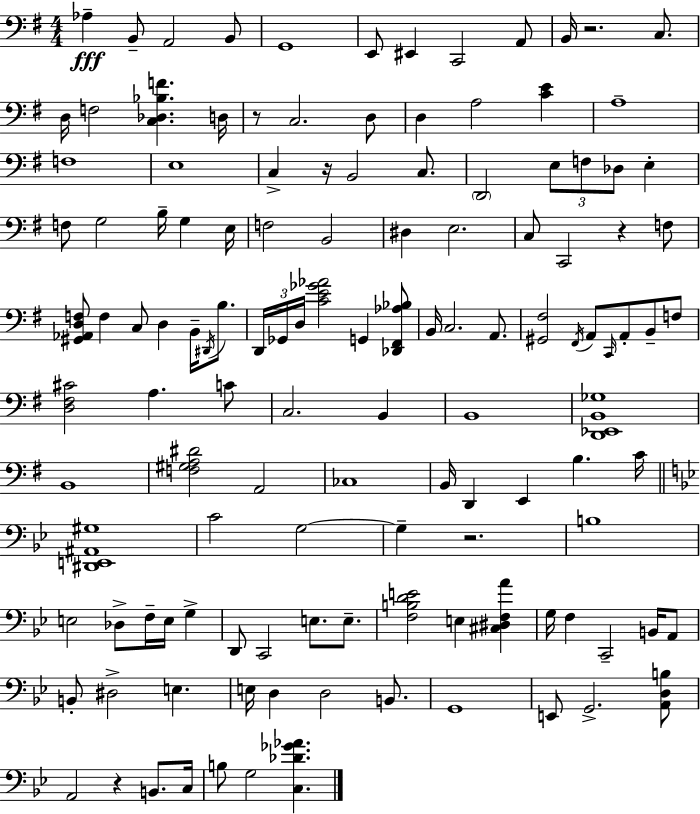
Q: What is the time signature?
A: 4/4